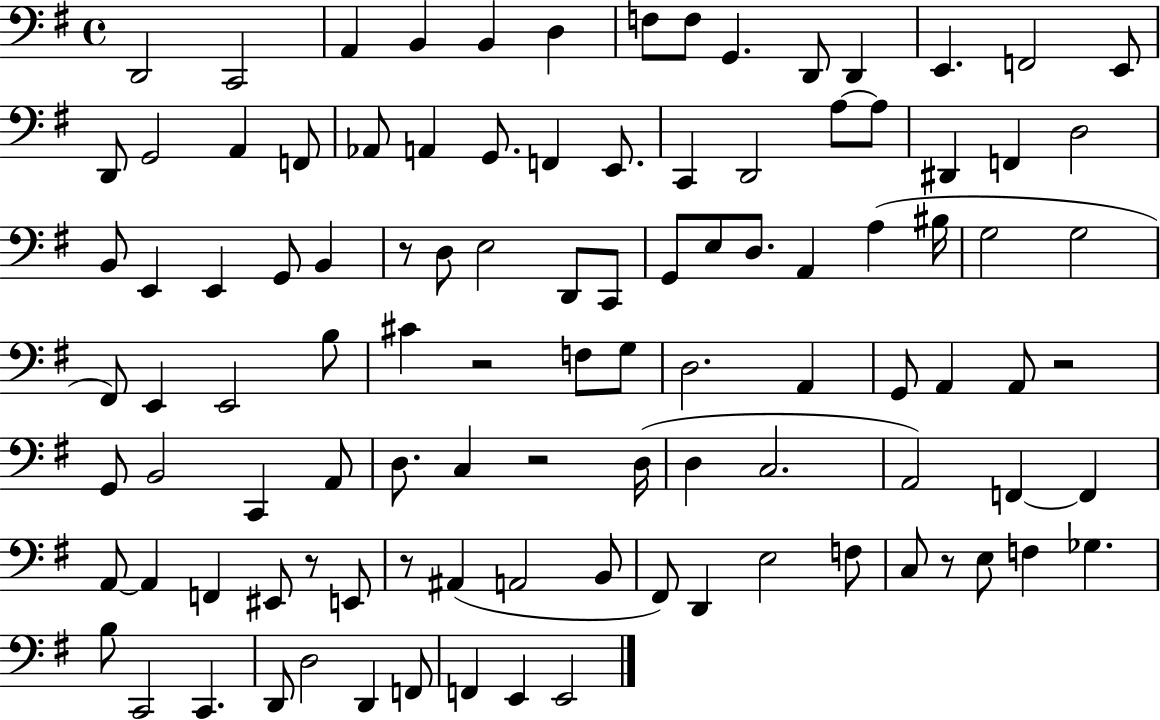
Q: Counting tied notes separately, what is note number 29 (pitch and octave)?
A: F2